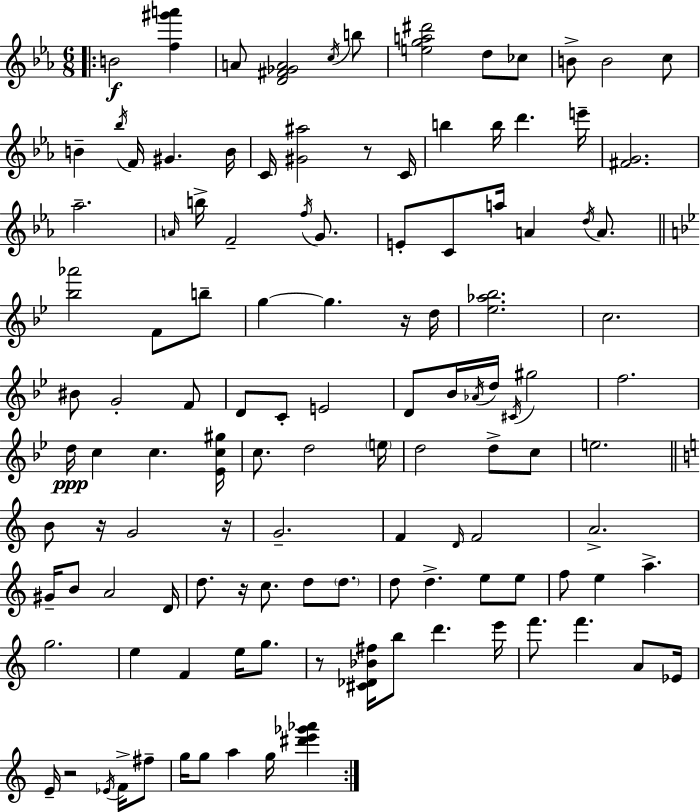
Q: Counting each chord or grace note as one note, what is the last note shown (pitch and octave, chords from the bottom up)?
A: [D#6,E6,Gb6,Ab6]